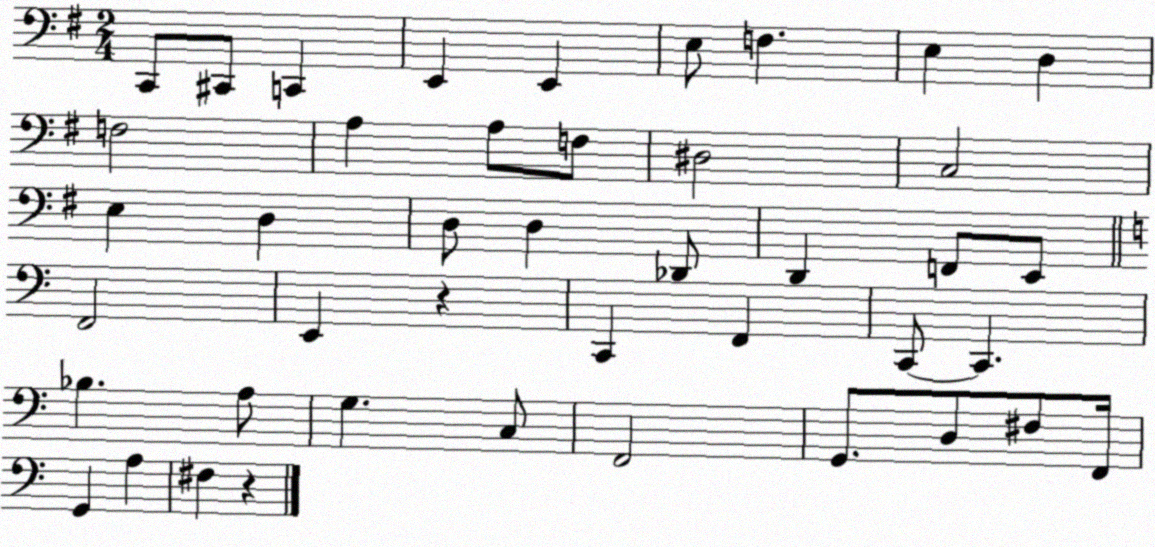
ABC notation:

X:1
T:
M:2/4
L:1/8
K:G clef=bass
C,, ^C,, =C,,2 | E,,2 E,,2 | E, =F,3 | E,2 D,2 |
=F,4 | A,2 A, =F, | ^D,4 | C,4 |
E,2 D,2 | D, D,2 _D,, | D,,2 =F,, E,, ||
K:Am clef=bass
F,,4 | E,,2 z2 | C,,2 F,,2 | C,,- C,,3 |
_B,3 A, | G,3 C, | F,,4 | G,,3/2 D, ^F, =F,,/2 |
G,,2 A,2 | ^F,2 z2 |]